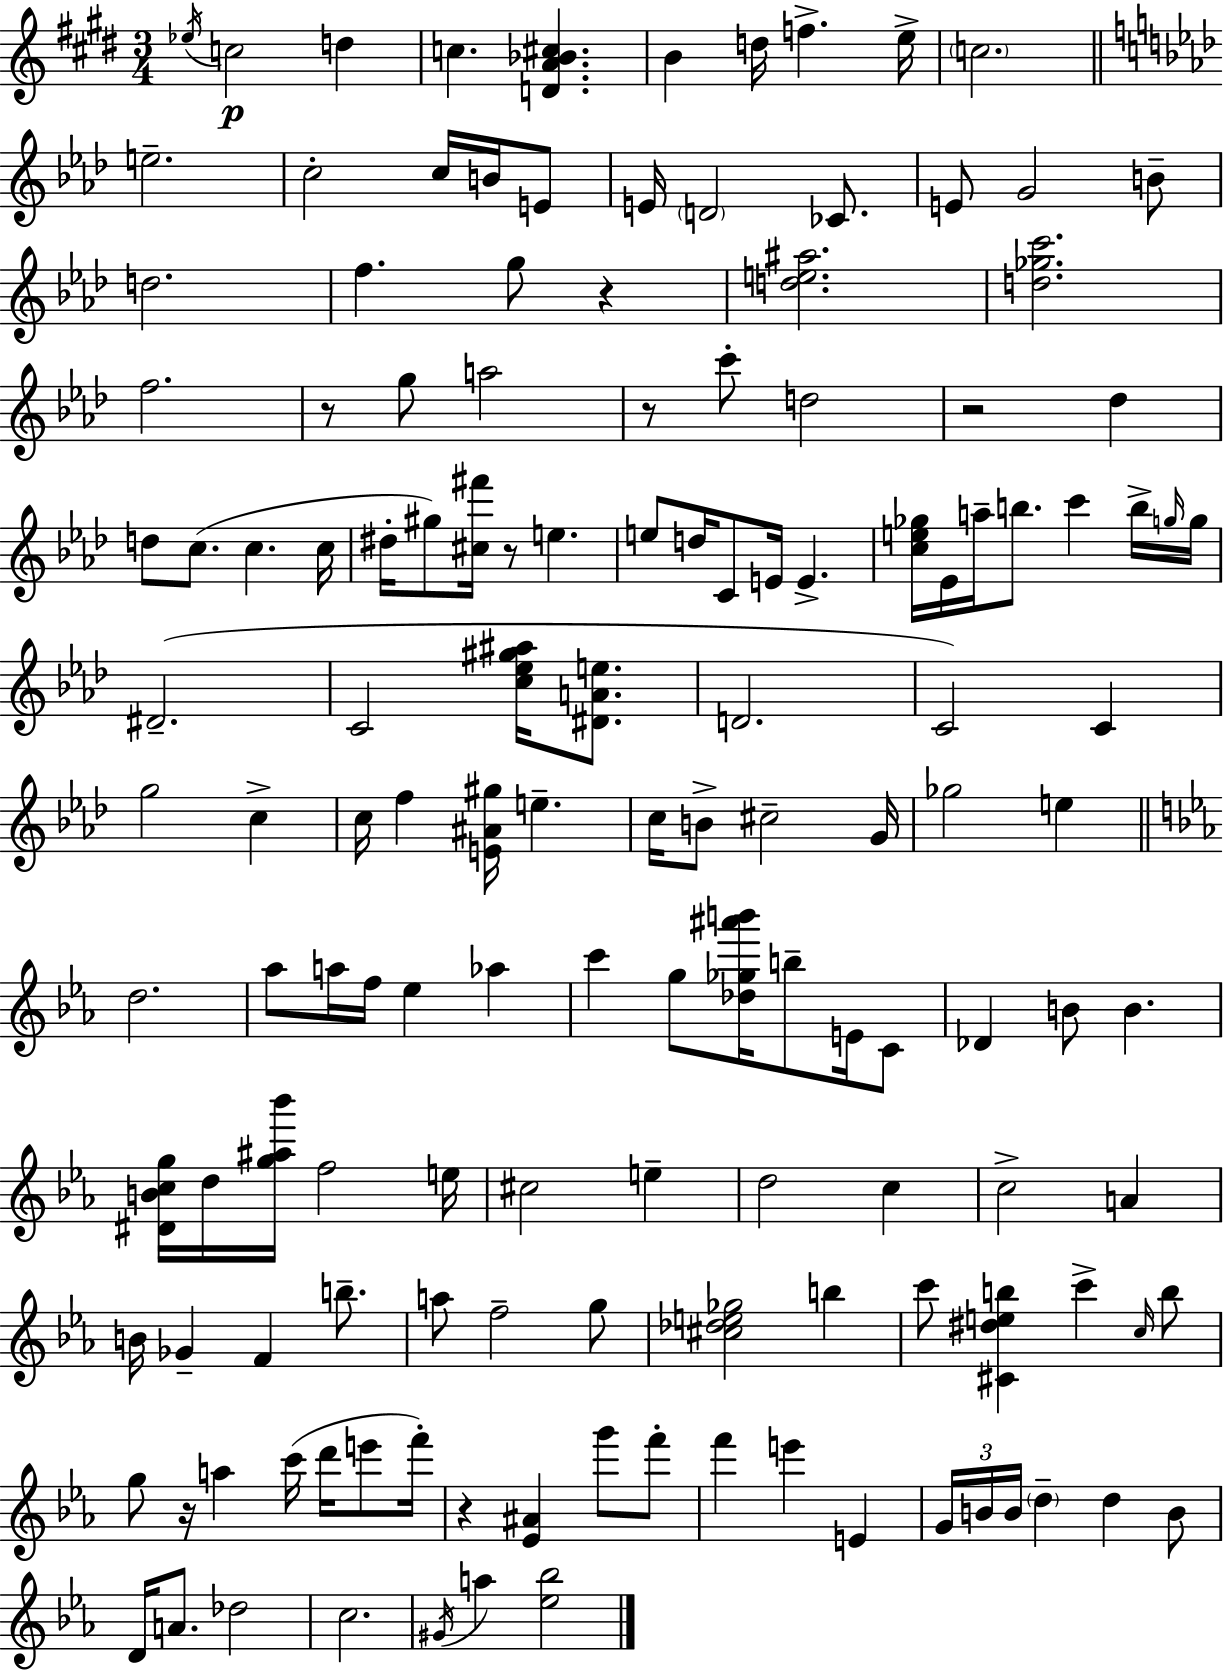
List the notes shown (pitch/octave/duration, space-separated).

{Eb5/s} C5/h D5/q C5/q. [D4,A4,Bb4,C#5]/q. B4/q D5/s F5/q. E5/s C5/h. E5/h. C5/h C5/s B4/s E4/e E4/s D4/h Cb4/e. E4/e G4/h B4/e D5/h. F5/q. G5/e R/q [D5,E5,A#5]/h. [D5,Gb5,C6]/h. F5/h. R/e G5/e A5/h R/e C6/e D5/h R/h Db5/q D5/e C5/e. C5/q. C5/s D#5/s G#5/e [C#5,F#6]/s R/e E5/q. E5/e D5/s C4/e E4/s E4/q. [C5,E5,Gb5]/s Eb4/s A5/s B5/e. C6/q B5/s {G5/s} G5/s D#4/h. C4/h [C5,Eb5,G#5,A#5]/s [D#4,A4,E5]/e. D4/h. C4/h C4/q G5/h C5/q C5/s F5/q [E4,A#4,G#5]/s E5/q. C5/s B4/e C#5/h G4/s Gb5/h E5/q D5/h. Ab5/e A5/s F5/s Eb5/q Ab5/q C6/q G5/e [Db5,Gb5,A#6,B6]/s B5/e E4/s C4/e Db4/q B4/e B4/q. [D#4,B4,C5,G5]/s D5/s [G5,A#5,Bb6]/s F5/h E5/s C#5/h E5/q D5/h C5/q C5/h A4/q B4/s Gb4/q F4/q B5/e. A5/e F5/h G5/e [C#5,Db5,E5,Gb5]/h B5/q C6/e [C#4,D#5,E5,B5]/q C6/q {C5/s} B5/e G5/e R/s A5/q C6/s D6/s E6/e F6/s R/q [Eb4,A#4]/q G6/e F6/e F6/q E6/q E4/q 3(G4/s B4/s B4/s) D5/q D5/q B4/e D4/s A4/e. Db5/h C5/h. {G#4/s} A5/q [Eb5,Bb5]/h